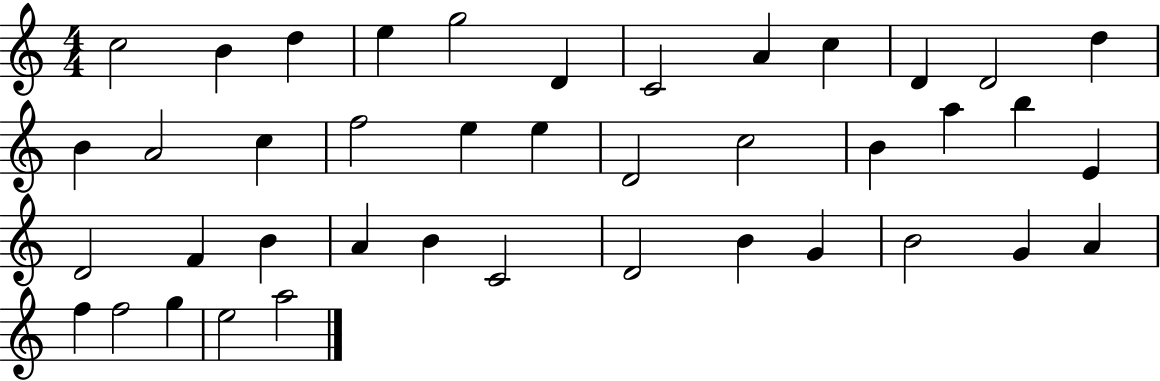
X:1
T:
M:4/4
L:1/8
K:C
c4 B2 d2 | e2 g4 D2 | C4 A2 c2 | D2 D4 d2 |
B2 A4 c2 | f4 e2 e2 | D4 c4 | B2 a2 b2 E2 |
D4 F2 B2 | A2 B2 C4 | D4 B2 G2 | B4 G2 A2 |
f2 f4 g2 | e4 a4 |]